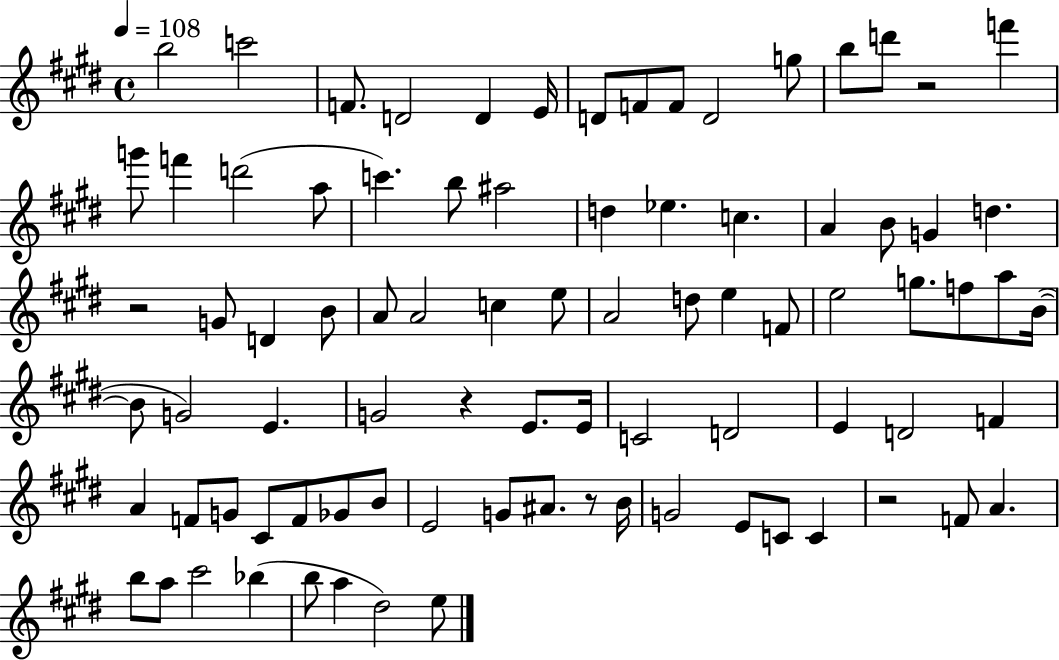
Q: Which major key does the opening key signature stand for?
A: E major